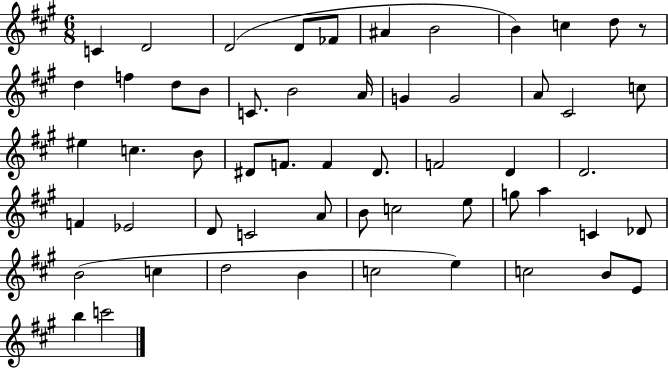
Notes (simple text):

C4/q D4/h D4/h D4/e Fb4/e A#4/q B4/h B4/q C5/q D5/e R/e D5/q F5/q D5/e B4/e C4/e. B4/h A4/s G4/q G4/h A4/e C#4/h C5/e E#5/q C5/q. B4/e D#4/e F4/e. F4/q D#4/e. F4/h D4/q D4/h. F4/q Eb4/h D4/e C4/h A4/e B4/e C5/h E5/e G5/e A5/q C4/q Db4/e B4/h C5/q D5/h B4/q C5/h E5/q C5/h B4/e E4/e B5/q C6/h